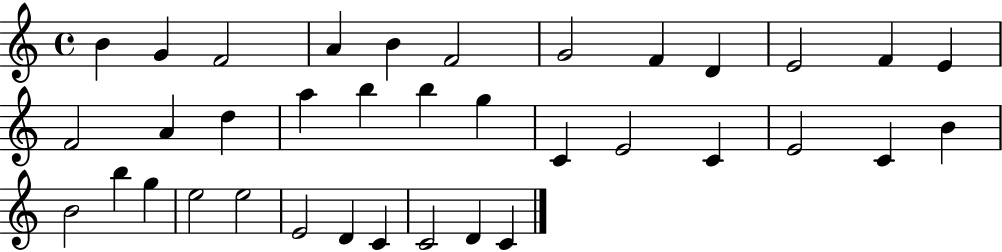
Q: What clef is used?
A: treble